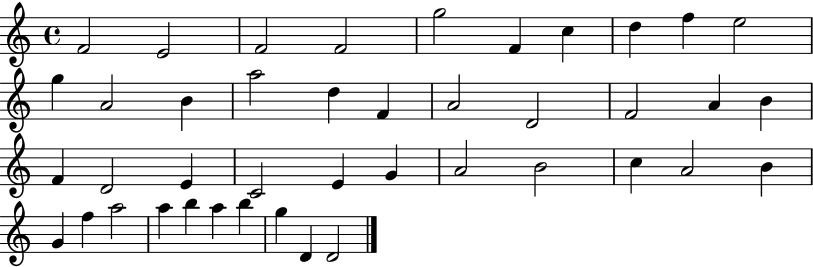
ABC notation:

X:1
T:
M:C
L:1/8
K:C
F4 E4 | F4 F4 | g4 F2 c2 | d2 f2 e4 |
g2 A4 B2 | a4 d2 F2 | A4 D4 | F4 A2 B2 |
F2 D4 E2 | C4 E2 G2 | A4 B4 | c2 A4 B2 |
G2 f2 a4 | a2 b2 a2 b2 | g2 D2 D4 |]